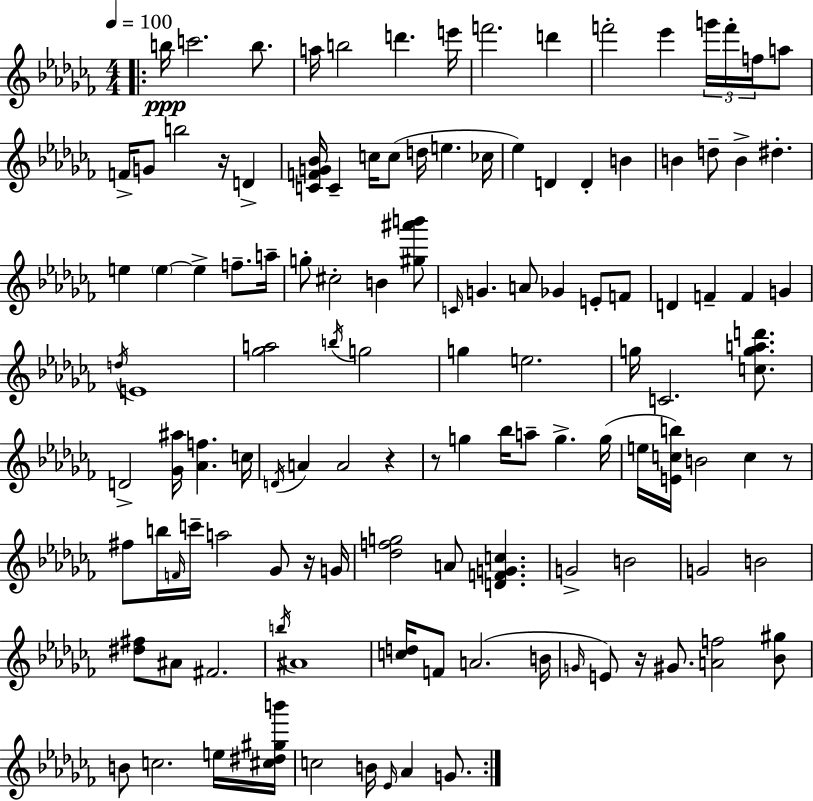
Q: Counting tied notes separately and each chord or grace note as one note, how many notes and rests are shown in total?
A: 122